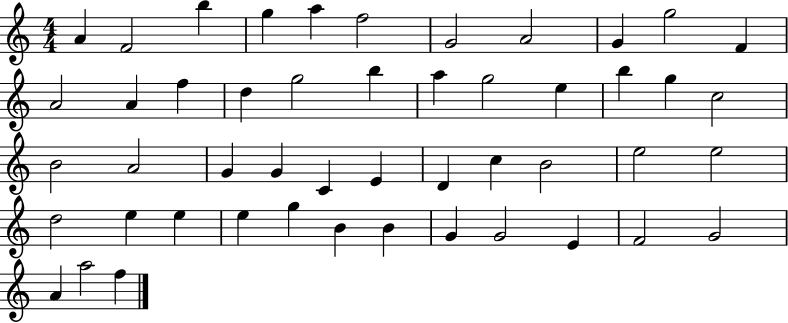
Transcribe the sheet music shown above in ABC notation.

X:1
T:
M:4/4
L:1/8
K:C
A2 F4 b2 | g2 a2 f4 | G4 A4 | G2 g4 F2 |
A4 A2 f2 | d2 g4 b2 | a2 g4 e2 | b2 g2 c4 |
B4 A4 | G2 G2 C2 E2 | D2 c2 B4 | e4 e4 |
d4 e2 e2 | e2 g2 B2 B2 | G2 G4 E2 | F4 G4 |
A2 a4 f2 |]